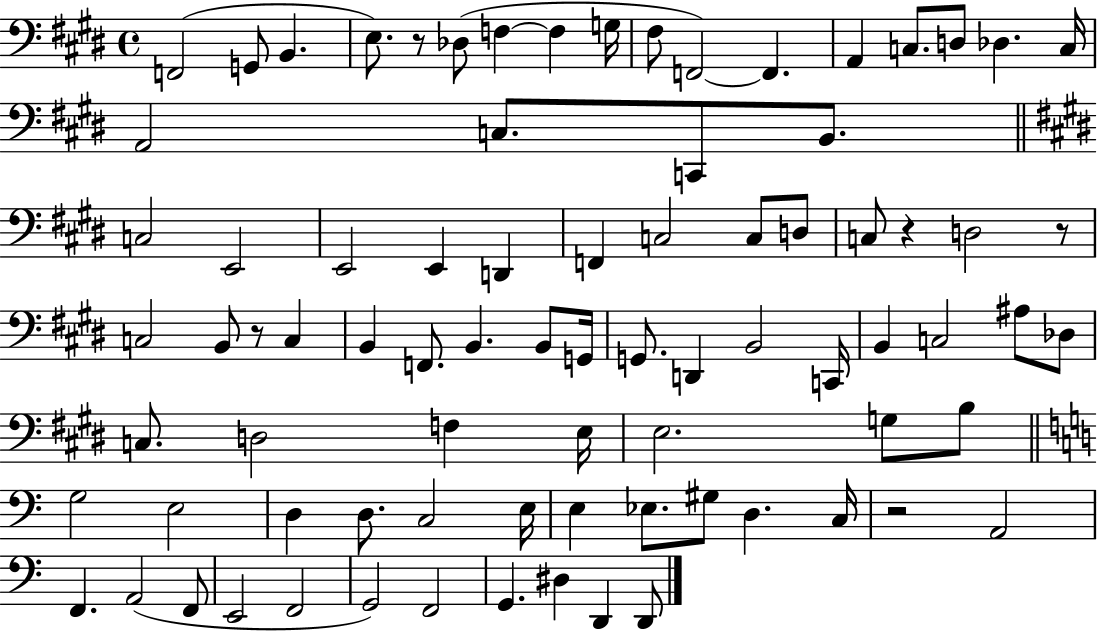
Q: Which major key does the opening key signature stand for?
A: E major